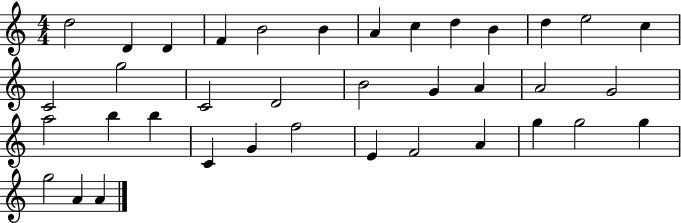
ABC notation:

X:1
T:
M:4/4
L:1/8
K:C
d4 D2 D2 | F2 B4 B2 | A2 c2 d2 B2 | d2 e4 c2 |
C4 g4 | C4 D4 | B4 G2 A2 | A4 G4 |
a4 b2 b2 | C2 G2 f4 | E2 F4 A2 | g2 g4 g2 |
g4 A2 A2 |]